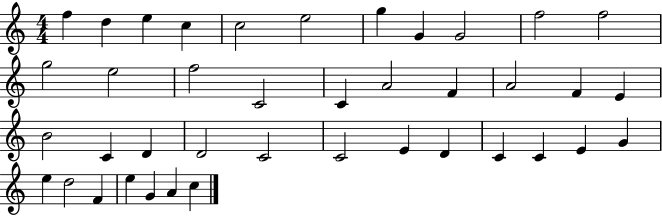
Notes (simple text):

F5/q D5/q E5/q C5/q C5/h E5/h G5/q G4/q G4/h F5/h F5/h G5/h E5/h F5/h C4/h C4/q A4/h F4/q A4/h F4/q E4/q B4/h C4/q D4/q D4/h C4/h C4/h E4/q D4/q C4/q C4/q E4/q G4/q E5/q D5/h F4/q E5/q G4/q A4/q C5/q